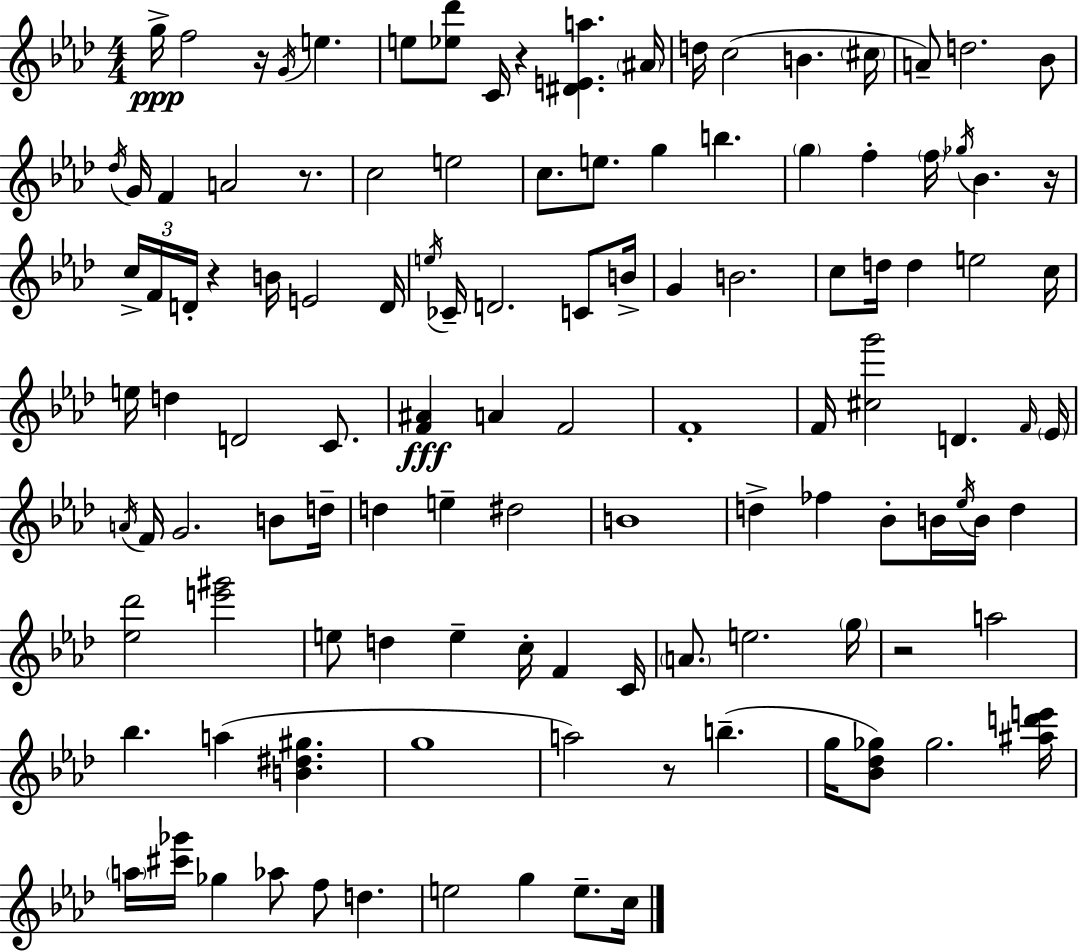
{
  \clef treble
  \numericTimeSignature
  \time 4/4
  \key aes \major
  g''16->\ppp f''2 r16 \acciaccatura { g'16 } e''4. | e''8 <ees'' des'''>8 c'16 r4 <dis' e' a''>4. \parenthesize ais'16 | d''16 c''2( b'4. \parenthesize cis''16 | a'8--) d''2. bes'8 | \break \acciaccatura { des''16 } g'16 f'4 a'2 r8. | c''2 e''2 | c''8. e''8. g''4 b''4. | \parenthesize g''4 f''4-. \parenthesize f''16 \acciaccatura { ges''16 } bes'4. r16 | \break \tuplet 3/2 { c''16-> f'16 d'16-. } r4 b'16 e'2 d'16 | \acciaccatura { e''16 } ces'16-- d'2. c'8 b'16-> | g'4 b'2. | c''8 d''16 d''4 e''2 c''16 | \break e''16 d''4 d'2 c'8. | <f' ais'>4\fff a'4 f'2 | f'1-. | f'16 <cis'' g'''>2 d'4. \grace { f'16 } \parenthesize ees'16 | \break \acciaccatura { a'16 } f'16 g'2. b'8 d''16-- | d''4 e''4-- dis''2 | b'1 | d''4-> fes''4 bes'8-. b'16 \acciaccatura { ees''16 } b'16 d''4 | \break <ees'' des'''>2 <e''' gis'''>2 | e''8 d''4 e''4-- c''16-. f'4 c'16 | \parenthesize a'8. e''2. \parenthesize g''16 | r2 a''2 | \break bes''4. a''4( <b' dis'' gis''>4. | g''1 | a''2) r8 b''4.--( | g''16 <bes' des'' ges''>8) ges''2. <ais'' d''' e'''>16 | \break \parenthesize a''16 <cis''' ges'''>16 ges''4 aes''8 f''8 d''4. | e''2 g''4 e''8.-- c''16 | \bar "|."
}